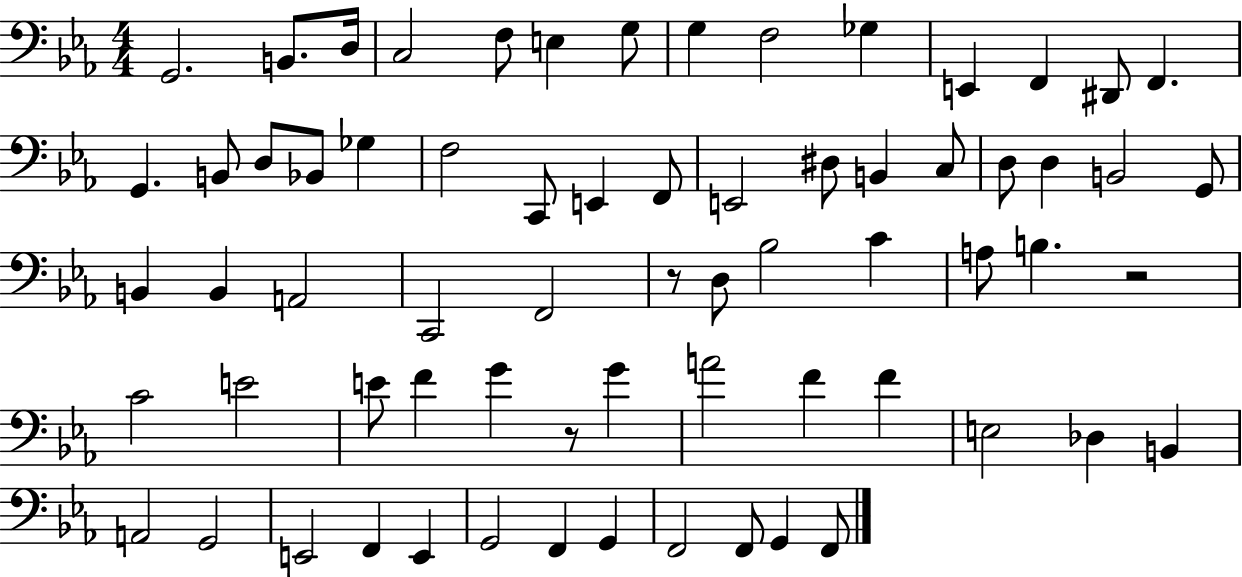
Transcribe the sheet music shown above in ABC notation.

X:1
T:
M:4/4
L:1/8
K:Eb clef=bass
G,,6 =B,,3/2 D,/2 | C,4 F, =E,2 G, | G,2 F,4 _G,2 | =E,,2 F,,2 ^D,, F,,3 |
G,,3 =B,, D, _B,, _G,2 | F,4 C,, =E,,2 F,, | =E,,4 ^D, =B,,2 C, | D, D,2 =B,,4 G,, |
=B,,2 =B,,2 =A,,4 | C,,4 F,,4 | z D, B,4 C2 | =A, =B,3 z4 |
C4 =E4 | =E F2 G2 z G2 | =A4 F2 F2 | =E,4 _D,2 =B,,2 |
=A,,4 G,,4 | =E,,4 F,,2 =E,,2 | G,,4 F,,2 G,,2 | F,,4 F,, G,,2 F,, |]